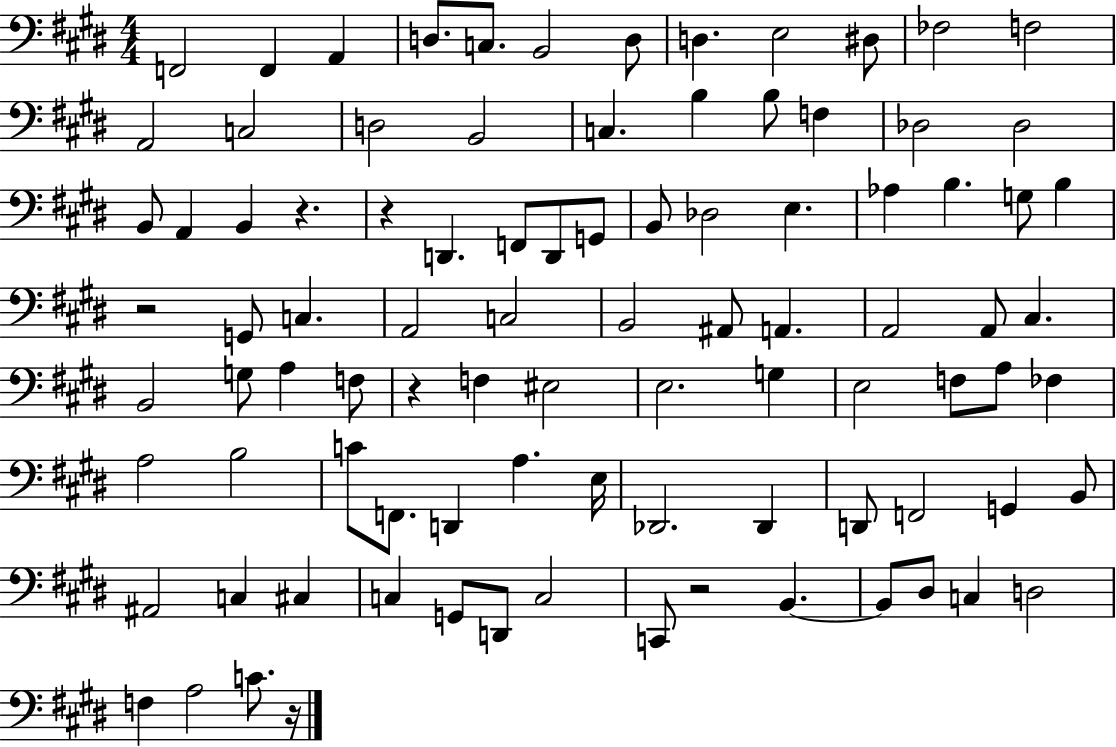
X:1
T:
M:4/4
L:1/8
K:E clef=bass
=F,,4 =F,,2 A,,2 | =D,3/2 =C,3/2 B,,4 =D, | =D,3 E,4 ^D, | _F,4 =F,4 |
A,,4 =C,4 | =D,4 B,,4 | =C,3 B,2 B, =F,2 | _D,4 _D,4 |
B,, A,,2 B,,2 z3 | z2 =D,,3 =F,, =D,, =G,, | B,, _D,4 E,3 | _A,2 B,3 =G, B,2 |
z4 =G,, =C,3 | A,,4 =C,4 | B,,4 ^A,, =A,,3 | A,,4 A,, C,3 |
B,,4 =G, A,2 =F, | z2 =F,2 ^E,4 | E,6 =G,2 | E,4 =F, A, _F,2 |
A,4 B,4 | =C =F,,3/2 =D,,2 A,3 E,/2 | _D,,6 _D,,2 | =D,, =F,,4 =G,,2 B,, |
^A,,4 =C,2 ^C,2 | =C,2 =G,, =D,, =C,4 | =C,, z4 B,,3- | B,, D, =C,2 =D,4 |
=F,2 A,4 =C3/2 z/2 |]